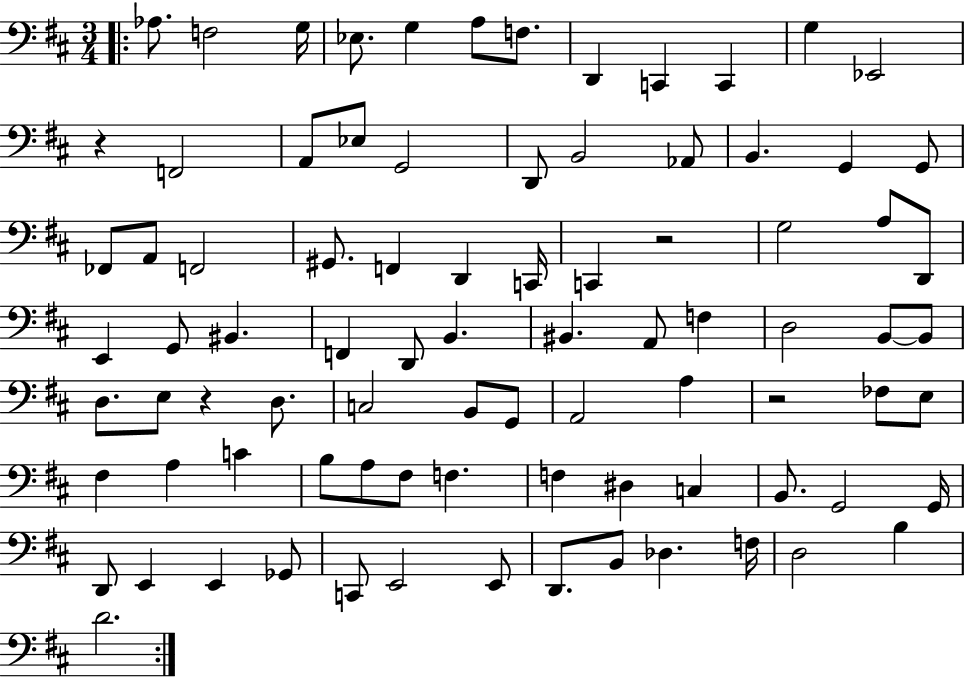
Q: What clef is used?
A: bass